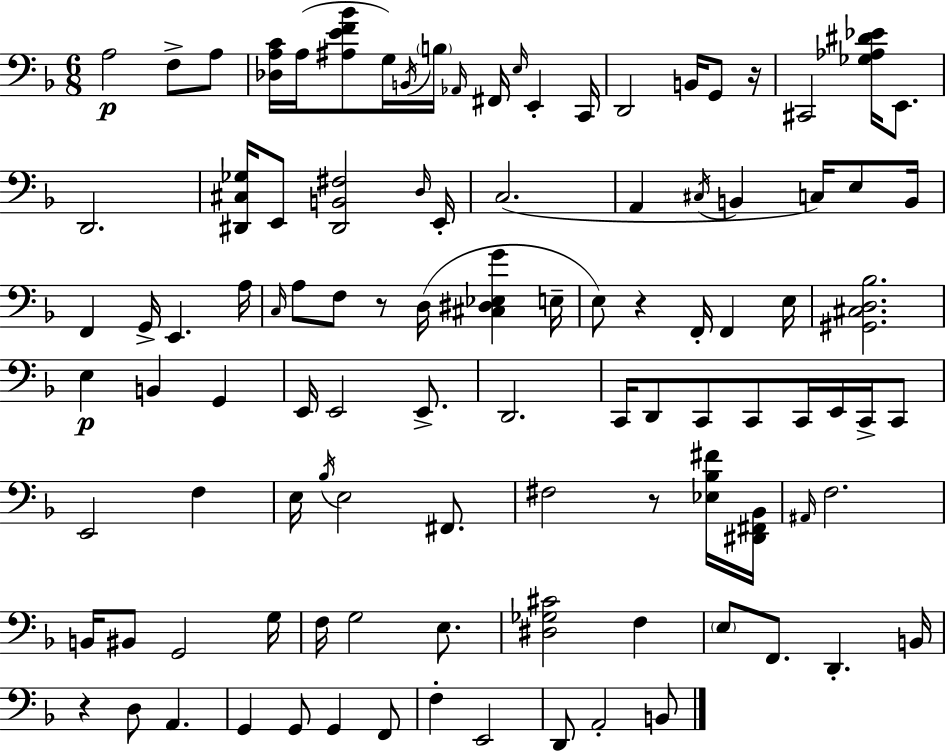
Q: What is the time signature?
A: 6/8